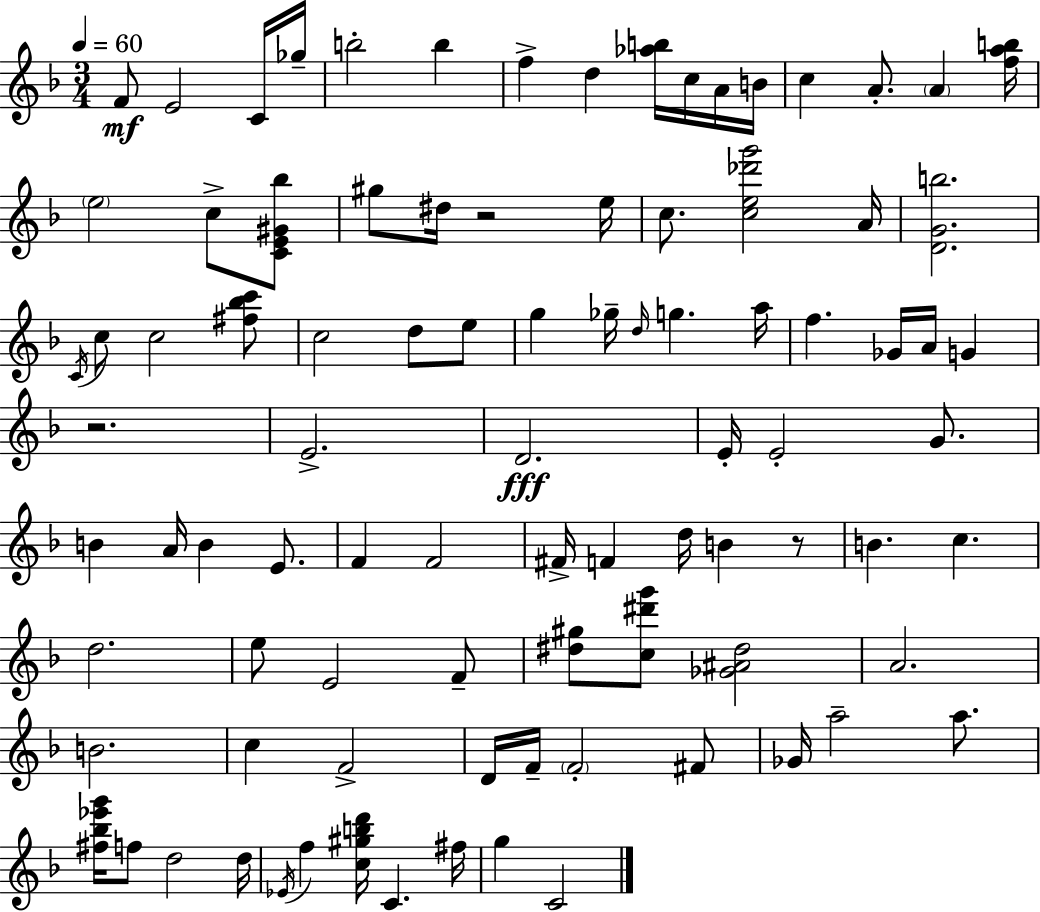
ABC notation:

X:1
T:
M:3/4
L:1/8
Q:1/4=60
K:Dm
!mf!F E4 C/2 !tenuto!_g/2 | .=b4 =b2 | !accent!f2 d2 [_a=b]/2 c/2 =A/2 =B/2 | c2 .A3/2 A2 [fa=b]/2 |
e4 !accent!c [CE^Gb] | ^g ^d/2 z4 e/2 | c3/2 [ce_d'g']4 A/2 | [DG=b]6 |
{/C/2} c c4 [^fbc'] | c4 d e | g2 !tenuto!_g/2 {d/2} =g3 a/2 | f3 _G/2 A/2 =G2 |
z6 | !accent!E6 | !fff!D6 | .E/2 .E4 G3/2 |
=B2 A/2 =B2 E3/2 | F2 F4 | !accent!^F/2 =F2 d/2 =B2 z | =B3 c3 |
d6 | e E4 !tenuto!F | [^d^g] [c^d'=g'] [_G^A^d]4 | A6 |
=B6 | c2 !accent!F4 | D/2 !tenuto!F/2 .F4 ^F | _G/2 !tenuto!a4 a3/2 |
[^fb_e'g']/2 =f d4 d/2 | {/_E/2} f2 [c^g=bd']/2 C3 ^f/2 | g2 C4 |]